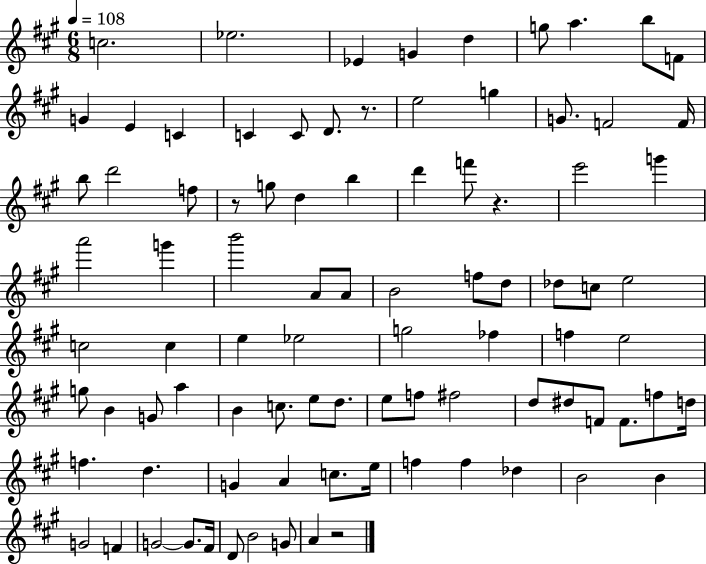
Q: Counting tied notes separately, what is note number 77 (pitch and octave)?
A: B4